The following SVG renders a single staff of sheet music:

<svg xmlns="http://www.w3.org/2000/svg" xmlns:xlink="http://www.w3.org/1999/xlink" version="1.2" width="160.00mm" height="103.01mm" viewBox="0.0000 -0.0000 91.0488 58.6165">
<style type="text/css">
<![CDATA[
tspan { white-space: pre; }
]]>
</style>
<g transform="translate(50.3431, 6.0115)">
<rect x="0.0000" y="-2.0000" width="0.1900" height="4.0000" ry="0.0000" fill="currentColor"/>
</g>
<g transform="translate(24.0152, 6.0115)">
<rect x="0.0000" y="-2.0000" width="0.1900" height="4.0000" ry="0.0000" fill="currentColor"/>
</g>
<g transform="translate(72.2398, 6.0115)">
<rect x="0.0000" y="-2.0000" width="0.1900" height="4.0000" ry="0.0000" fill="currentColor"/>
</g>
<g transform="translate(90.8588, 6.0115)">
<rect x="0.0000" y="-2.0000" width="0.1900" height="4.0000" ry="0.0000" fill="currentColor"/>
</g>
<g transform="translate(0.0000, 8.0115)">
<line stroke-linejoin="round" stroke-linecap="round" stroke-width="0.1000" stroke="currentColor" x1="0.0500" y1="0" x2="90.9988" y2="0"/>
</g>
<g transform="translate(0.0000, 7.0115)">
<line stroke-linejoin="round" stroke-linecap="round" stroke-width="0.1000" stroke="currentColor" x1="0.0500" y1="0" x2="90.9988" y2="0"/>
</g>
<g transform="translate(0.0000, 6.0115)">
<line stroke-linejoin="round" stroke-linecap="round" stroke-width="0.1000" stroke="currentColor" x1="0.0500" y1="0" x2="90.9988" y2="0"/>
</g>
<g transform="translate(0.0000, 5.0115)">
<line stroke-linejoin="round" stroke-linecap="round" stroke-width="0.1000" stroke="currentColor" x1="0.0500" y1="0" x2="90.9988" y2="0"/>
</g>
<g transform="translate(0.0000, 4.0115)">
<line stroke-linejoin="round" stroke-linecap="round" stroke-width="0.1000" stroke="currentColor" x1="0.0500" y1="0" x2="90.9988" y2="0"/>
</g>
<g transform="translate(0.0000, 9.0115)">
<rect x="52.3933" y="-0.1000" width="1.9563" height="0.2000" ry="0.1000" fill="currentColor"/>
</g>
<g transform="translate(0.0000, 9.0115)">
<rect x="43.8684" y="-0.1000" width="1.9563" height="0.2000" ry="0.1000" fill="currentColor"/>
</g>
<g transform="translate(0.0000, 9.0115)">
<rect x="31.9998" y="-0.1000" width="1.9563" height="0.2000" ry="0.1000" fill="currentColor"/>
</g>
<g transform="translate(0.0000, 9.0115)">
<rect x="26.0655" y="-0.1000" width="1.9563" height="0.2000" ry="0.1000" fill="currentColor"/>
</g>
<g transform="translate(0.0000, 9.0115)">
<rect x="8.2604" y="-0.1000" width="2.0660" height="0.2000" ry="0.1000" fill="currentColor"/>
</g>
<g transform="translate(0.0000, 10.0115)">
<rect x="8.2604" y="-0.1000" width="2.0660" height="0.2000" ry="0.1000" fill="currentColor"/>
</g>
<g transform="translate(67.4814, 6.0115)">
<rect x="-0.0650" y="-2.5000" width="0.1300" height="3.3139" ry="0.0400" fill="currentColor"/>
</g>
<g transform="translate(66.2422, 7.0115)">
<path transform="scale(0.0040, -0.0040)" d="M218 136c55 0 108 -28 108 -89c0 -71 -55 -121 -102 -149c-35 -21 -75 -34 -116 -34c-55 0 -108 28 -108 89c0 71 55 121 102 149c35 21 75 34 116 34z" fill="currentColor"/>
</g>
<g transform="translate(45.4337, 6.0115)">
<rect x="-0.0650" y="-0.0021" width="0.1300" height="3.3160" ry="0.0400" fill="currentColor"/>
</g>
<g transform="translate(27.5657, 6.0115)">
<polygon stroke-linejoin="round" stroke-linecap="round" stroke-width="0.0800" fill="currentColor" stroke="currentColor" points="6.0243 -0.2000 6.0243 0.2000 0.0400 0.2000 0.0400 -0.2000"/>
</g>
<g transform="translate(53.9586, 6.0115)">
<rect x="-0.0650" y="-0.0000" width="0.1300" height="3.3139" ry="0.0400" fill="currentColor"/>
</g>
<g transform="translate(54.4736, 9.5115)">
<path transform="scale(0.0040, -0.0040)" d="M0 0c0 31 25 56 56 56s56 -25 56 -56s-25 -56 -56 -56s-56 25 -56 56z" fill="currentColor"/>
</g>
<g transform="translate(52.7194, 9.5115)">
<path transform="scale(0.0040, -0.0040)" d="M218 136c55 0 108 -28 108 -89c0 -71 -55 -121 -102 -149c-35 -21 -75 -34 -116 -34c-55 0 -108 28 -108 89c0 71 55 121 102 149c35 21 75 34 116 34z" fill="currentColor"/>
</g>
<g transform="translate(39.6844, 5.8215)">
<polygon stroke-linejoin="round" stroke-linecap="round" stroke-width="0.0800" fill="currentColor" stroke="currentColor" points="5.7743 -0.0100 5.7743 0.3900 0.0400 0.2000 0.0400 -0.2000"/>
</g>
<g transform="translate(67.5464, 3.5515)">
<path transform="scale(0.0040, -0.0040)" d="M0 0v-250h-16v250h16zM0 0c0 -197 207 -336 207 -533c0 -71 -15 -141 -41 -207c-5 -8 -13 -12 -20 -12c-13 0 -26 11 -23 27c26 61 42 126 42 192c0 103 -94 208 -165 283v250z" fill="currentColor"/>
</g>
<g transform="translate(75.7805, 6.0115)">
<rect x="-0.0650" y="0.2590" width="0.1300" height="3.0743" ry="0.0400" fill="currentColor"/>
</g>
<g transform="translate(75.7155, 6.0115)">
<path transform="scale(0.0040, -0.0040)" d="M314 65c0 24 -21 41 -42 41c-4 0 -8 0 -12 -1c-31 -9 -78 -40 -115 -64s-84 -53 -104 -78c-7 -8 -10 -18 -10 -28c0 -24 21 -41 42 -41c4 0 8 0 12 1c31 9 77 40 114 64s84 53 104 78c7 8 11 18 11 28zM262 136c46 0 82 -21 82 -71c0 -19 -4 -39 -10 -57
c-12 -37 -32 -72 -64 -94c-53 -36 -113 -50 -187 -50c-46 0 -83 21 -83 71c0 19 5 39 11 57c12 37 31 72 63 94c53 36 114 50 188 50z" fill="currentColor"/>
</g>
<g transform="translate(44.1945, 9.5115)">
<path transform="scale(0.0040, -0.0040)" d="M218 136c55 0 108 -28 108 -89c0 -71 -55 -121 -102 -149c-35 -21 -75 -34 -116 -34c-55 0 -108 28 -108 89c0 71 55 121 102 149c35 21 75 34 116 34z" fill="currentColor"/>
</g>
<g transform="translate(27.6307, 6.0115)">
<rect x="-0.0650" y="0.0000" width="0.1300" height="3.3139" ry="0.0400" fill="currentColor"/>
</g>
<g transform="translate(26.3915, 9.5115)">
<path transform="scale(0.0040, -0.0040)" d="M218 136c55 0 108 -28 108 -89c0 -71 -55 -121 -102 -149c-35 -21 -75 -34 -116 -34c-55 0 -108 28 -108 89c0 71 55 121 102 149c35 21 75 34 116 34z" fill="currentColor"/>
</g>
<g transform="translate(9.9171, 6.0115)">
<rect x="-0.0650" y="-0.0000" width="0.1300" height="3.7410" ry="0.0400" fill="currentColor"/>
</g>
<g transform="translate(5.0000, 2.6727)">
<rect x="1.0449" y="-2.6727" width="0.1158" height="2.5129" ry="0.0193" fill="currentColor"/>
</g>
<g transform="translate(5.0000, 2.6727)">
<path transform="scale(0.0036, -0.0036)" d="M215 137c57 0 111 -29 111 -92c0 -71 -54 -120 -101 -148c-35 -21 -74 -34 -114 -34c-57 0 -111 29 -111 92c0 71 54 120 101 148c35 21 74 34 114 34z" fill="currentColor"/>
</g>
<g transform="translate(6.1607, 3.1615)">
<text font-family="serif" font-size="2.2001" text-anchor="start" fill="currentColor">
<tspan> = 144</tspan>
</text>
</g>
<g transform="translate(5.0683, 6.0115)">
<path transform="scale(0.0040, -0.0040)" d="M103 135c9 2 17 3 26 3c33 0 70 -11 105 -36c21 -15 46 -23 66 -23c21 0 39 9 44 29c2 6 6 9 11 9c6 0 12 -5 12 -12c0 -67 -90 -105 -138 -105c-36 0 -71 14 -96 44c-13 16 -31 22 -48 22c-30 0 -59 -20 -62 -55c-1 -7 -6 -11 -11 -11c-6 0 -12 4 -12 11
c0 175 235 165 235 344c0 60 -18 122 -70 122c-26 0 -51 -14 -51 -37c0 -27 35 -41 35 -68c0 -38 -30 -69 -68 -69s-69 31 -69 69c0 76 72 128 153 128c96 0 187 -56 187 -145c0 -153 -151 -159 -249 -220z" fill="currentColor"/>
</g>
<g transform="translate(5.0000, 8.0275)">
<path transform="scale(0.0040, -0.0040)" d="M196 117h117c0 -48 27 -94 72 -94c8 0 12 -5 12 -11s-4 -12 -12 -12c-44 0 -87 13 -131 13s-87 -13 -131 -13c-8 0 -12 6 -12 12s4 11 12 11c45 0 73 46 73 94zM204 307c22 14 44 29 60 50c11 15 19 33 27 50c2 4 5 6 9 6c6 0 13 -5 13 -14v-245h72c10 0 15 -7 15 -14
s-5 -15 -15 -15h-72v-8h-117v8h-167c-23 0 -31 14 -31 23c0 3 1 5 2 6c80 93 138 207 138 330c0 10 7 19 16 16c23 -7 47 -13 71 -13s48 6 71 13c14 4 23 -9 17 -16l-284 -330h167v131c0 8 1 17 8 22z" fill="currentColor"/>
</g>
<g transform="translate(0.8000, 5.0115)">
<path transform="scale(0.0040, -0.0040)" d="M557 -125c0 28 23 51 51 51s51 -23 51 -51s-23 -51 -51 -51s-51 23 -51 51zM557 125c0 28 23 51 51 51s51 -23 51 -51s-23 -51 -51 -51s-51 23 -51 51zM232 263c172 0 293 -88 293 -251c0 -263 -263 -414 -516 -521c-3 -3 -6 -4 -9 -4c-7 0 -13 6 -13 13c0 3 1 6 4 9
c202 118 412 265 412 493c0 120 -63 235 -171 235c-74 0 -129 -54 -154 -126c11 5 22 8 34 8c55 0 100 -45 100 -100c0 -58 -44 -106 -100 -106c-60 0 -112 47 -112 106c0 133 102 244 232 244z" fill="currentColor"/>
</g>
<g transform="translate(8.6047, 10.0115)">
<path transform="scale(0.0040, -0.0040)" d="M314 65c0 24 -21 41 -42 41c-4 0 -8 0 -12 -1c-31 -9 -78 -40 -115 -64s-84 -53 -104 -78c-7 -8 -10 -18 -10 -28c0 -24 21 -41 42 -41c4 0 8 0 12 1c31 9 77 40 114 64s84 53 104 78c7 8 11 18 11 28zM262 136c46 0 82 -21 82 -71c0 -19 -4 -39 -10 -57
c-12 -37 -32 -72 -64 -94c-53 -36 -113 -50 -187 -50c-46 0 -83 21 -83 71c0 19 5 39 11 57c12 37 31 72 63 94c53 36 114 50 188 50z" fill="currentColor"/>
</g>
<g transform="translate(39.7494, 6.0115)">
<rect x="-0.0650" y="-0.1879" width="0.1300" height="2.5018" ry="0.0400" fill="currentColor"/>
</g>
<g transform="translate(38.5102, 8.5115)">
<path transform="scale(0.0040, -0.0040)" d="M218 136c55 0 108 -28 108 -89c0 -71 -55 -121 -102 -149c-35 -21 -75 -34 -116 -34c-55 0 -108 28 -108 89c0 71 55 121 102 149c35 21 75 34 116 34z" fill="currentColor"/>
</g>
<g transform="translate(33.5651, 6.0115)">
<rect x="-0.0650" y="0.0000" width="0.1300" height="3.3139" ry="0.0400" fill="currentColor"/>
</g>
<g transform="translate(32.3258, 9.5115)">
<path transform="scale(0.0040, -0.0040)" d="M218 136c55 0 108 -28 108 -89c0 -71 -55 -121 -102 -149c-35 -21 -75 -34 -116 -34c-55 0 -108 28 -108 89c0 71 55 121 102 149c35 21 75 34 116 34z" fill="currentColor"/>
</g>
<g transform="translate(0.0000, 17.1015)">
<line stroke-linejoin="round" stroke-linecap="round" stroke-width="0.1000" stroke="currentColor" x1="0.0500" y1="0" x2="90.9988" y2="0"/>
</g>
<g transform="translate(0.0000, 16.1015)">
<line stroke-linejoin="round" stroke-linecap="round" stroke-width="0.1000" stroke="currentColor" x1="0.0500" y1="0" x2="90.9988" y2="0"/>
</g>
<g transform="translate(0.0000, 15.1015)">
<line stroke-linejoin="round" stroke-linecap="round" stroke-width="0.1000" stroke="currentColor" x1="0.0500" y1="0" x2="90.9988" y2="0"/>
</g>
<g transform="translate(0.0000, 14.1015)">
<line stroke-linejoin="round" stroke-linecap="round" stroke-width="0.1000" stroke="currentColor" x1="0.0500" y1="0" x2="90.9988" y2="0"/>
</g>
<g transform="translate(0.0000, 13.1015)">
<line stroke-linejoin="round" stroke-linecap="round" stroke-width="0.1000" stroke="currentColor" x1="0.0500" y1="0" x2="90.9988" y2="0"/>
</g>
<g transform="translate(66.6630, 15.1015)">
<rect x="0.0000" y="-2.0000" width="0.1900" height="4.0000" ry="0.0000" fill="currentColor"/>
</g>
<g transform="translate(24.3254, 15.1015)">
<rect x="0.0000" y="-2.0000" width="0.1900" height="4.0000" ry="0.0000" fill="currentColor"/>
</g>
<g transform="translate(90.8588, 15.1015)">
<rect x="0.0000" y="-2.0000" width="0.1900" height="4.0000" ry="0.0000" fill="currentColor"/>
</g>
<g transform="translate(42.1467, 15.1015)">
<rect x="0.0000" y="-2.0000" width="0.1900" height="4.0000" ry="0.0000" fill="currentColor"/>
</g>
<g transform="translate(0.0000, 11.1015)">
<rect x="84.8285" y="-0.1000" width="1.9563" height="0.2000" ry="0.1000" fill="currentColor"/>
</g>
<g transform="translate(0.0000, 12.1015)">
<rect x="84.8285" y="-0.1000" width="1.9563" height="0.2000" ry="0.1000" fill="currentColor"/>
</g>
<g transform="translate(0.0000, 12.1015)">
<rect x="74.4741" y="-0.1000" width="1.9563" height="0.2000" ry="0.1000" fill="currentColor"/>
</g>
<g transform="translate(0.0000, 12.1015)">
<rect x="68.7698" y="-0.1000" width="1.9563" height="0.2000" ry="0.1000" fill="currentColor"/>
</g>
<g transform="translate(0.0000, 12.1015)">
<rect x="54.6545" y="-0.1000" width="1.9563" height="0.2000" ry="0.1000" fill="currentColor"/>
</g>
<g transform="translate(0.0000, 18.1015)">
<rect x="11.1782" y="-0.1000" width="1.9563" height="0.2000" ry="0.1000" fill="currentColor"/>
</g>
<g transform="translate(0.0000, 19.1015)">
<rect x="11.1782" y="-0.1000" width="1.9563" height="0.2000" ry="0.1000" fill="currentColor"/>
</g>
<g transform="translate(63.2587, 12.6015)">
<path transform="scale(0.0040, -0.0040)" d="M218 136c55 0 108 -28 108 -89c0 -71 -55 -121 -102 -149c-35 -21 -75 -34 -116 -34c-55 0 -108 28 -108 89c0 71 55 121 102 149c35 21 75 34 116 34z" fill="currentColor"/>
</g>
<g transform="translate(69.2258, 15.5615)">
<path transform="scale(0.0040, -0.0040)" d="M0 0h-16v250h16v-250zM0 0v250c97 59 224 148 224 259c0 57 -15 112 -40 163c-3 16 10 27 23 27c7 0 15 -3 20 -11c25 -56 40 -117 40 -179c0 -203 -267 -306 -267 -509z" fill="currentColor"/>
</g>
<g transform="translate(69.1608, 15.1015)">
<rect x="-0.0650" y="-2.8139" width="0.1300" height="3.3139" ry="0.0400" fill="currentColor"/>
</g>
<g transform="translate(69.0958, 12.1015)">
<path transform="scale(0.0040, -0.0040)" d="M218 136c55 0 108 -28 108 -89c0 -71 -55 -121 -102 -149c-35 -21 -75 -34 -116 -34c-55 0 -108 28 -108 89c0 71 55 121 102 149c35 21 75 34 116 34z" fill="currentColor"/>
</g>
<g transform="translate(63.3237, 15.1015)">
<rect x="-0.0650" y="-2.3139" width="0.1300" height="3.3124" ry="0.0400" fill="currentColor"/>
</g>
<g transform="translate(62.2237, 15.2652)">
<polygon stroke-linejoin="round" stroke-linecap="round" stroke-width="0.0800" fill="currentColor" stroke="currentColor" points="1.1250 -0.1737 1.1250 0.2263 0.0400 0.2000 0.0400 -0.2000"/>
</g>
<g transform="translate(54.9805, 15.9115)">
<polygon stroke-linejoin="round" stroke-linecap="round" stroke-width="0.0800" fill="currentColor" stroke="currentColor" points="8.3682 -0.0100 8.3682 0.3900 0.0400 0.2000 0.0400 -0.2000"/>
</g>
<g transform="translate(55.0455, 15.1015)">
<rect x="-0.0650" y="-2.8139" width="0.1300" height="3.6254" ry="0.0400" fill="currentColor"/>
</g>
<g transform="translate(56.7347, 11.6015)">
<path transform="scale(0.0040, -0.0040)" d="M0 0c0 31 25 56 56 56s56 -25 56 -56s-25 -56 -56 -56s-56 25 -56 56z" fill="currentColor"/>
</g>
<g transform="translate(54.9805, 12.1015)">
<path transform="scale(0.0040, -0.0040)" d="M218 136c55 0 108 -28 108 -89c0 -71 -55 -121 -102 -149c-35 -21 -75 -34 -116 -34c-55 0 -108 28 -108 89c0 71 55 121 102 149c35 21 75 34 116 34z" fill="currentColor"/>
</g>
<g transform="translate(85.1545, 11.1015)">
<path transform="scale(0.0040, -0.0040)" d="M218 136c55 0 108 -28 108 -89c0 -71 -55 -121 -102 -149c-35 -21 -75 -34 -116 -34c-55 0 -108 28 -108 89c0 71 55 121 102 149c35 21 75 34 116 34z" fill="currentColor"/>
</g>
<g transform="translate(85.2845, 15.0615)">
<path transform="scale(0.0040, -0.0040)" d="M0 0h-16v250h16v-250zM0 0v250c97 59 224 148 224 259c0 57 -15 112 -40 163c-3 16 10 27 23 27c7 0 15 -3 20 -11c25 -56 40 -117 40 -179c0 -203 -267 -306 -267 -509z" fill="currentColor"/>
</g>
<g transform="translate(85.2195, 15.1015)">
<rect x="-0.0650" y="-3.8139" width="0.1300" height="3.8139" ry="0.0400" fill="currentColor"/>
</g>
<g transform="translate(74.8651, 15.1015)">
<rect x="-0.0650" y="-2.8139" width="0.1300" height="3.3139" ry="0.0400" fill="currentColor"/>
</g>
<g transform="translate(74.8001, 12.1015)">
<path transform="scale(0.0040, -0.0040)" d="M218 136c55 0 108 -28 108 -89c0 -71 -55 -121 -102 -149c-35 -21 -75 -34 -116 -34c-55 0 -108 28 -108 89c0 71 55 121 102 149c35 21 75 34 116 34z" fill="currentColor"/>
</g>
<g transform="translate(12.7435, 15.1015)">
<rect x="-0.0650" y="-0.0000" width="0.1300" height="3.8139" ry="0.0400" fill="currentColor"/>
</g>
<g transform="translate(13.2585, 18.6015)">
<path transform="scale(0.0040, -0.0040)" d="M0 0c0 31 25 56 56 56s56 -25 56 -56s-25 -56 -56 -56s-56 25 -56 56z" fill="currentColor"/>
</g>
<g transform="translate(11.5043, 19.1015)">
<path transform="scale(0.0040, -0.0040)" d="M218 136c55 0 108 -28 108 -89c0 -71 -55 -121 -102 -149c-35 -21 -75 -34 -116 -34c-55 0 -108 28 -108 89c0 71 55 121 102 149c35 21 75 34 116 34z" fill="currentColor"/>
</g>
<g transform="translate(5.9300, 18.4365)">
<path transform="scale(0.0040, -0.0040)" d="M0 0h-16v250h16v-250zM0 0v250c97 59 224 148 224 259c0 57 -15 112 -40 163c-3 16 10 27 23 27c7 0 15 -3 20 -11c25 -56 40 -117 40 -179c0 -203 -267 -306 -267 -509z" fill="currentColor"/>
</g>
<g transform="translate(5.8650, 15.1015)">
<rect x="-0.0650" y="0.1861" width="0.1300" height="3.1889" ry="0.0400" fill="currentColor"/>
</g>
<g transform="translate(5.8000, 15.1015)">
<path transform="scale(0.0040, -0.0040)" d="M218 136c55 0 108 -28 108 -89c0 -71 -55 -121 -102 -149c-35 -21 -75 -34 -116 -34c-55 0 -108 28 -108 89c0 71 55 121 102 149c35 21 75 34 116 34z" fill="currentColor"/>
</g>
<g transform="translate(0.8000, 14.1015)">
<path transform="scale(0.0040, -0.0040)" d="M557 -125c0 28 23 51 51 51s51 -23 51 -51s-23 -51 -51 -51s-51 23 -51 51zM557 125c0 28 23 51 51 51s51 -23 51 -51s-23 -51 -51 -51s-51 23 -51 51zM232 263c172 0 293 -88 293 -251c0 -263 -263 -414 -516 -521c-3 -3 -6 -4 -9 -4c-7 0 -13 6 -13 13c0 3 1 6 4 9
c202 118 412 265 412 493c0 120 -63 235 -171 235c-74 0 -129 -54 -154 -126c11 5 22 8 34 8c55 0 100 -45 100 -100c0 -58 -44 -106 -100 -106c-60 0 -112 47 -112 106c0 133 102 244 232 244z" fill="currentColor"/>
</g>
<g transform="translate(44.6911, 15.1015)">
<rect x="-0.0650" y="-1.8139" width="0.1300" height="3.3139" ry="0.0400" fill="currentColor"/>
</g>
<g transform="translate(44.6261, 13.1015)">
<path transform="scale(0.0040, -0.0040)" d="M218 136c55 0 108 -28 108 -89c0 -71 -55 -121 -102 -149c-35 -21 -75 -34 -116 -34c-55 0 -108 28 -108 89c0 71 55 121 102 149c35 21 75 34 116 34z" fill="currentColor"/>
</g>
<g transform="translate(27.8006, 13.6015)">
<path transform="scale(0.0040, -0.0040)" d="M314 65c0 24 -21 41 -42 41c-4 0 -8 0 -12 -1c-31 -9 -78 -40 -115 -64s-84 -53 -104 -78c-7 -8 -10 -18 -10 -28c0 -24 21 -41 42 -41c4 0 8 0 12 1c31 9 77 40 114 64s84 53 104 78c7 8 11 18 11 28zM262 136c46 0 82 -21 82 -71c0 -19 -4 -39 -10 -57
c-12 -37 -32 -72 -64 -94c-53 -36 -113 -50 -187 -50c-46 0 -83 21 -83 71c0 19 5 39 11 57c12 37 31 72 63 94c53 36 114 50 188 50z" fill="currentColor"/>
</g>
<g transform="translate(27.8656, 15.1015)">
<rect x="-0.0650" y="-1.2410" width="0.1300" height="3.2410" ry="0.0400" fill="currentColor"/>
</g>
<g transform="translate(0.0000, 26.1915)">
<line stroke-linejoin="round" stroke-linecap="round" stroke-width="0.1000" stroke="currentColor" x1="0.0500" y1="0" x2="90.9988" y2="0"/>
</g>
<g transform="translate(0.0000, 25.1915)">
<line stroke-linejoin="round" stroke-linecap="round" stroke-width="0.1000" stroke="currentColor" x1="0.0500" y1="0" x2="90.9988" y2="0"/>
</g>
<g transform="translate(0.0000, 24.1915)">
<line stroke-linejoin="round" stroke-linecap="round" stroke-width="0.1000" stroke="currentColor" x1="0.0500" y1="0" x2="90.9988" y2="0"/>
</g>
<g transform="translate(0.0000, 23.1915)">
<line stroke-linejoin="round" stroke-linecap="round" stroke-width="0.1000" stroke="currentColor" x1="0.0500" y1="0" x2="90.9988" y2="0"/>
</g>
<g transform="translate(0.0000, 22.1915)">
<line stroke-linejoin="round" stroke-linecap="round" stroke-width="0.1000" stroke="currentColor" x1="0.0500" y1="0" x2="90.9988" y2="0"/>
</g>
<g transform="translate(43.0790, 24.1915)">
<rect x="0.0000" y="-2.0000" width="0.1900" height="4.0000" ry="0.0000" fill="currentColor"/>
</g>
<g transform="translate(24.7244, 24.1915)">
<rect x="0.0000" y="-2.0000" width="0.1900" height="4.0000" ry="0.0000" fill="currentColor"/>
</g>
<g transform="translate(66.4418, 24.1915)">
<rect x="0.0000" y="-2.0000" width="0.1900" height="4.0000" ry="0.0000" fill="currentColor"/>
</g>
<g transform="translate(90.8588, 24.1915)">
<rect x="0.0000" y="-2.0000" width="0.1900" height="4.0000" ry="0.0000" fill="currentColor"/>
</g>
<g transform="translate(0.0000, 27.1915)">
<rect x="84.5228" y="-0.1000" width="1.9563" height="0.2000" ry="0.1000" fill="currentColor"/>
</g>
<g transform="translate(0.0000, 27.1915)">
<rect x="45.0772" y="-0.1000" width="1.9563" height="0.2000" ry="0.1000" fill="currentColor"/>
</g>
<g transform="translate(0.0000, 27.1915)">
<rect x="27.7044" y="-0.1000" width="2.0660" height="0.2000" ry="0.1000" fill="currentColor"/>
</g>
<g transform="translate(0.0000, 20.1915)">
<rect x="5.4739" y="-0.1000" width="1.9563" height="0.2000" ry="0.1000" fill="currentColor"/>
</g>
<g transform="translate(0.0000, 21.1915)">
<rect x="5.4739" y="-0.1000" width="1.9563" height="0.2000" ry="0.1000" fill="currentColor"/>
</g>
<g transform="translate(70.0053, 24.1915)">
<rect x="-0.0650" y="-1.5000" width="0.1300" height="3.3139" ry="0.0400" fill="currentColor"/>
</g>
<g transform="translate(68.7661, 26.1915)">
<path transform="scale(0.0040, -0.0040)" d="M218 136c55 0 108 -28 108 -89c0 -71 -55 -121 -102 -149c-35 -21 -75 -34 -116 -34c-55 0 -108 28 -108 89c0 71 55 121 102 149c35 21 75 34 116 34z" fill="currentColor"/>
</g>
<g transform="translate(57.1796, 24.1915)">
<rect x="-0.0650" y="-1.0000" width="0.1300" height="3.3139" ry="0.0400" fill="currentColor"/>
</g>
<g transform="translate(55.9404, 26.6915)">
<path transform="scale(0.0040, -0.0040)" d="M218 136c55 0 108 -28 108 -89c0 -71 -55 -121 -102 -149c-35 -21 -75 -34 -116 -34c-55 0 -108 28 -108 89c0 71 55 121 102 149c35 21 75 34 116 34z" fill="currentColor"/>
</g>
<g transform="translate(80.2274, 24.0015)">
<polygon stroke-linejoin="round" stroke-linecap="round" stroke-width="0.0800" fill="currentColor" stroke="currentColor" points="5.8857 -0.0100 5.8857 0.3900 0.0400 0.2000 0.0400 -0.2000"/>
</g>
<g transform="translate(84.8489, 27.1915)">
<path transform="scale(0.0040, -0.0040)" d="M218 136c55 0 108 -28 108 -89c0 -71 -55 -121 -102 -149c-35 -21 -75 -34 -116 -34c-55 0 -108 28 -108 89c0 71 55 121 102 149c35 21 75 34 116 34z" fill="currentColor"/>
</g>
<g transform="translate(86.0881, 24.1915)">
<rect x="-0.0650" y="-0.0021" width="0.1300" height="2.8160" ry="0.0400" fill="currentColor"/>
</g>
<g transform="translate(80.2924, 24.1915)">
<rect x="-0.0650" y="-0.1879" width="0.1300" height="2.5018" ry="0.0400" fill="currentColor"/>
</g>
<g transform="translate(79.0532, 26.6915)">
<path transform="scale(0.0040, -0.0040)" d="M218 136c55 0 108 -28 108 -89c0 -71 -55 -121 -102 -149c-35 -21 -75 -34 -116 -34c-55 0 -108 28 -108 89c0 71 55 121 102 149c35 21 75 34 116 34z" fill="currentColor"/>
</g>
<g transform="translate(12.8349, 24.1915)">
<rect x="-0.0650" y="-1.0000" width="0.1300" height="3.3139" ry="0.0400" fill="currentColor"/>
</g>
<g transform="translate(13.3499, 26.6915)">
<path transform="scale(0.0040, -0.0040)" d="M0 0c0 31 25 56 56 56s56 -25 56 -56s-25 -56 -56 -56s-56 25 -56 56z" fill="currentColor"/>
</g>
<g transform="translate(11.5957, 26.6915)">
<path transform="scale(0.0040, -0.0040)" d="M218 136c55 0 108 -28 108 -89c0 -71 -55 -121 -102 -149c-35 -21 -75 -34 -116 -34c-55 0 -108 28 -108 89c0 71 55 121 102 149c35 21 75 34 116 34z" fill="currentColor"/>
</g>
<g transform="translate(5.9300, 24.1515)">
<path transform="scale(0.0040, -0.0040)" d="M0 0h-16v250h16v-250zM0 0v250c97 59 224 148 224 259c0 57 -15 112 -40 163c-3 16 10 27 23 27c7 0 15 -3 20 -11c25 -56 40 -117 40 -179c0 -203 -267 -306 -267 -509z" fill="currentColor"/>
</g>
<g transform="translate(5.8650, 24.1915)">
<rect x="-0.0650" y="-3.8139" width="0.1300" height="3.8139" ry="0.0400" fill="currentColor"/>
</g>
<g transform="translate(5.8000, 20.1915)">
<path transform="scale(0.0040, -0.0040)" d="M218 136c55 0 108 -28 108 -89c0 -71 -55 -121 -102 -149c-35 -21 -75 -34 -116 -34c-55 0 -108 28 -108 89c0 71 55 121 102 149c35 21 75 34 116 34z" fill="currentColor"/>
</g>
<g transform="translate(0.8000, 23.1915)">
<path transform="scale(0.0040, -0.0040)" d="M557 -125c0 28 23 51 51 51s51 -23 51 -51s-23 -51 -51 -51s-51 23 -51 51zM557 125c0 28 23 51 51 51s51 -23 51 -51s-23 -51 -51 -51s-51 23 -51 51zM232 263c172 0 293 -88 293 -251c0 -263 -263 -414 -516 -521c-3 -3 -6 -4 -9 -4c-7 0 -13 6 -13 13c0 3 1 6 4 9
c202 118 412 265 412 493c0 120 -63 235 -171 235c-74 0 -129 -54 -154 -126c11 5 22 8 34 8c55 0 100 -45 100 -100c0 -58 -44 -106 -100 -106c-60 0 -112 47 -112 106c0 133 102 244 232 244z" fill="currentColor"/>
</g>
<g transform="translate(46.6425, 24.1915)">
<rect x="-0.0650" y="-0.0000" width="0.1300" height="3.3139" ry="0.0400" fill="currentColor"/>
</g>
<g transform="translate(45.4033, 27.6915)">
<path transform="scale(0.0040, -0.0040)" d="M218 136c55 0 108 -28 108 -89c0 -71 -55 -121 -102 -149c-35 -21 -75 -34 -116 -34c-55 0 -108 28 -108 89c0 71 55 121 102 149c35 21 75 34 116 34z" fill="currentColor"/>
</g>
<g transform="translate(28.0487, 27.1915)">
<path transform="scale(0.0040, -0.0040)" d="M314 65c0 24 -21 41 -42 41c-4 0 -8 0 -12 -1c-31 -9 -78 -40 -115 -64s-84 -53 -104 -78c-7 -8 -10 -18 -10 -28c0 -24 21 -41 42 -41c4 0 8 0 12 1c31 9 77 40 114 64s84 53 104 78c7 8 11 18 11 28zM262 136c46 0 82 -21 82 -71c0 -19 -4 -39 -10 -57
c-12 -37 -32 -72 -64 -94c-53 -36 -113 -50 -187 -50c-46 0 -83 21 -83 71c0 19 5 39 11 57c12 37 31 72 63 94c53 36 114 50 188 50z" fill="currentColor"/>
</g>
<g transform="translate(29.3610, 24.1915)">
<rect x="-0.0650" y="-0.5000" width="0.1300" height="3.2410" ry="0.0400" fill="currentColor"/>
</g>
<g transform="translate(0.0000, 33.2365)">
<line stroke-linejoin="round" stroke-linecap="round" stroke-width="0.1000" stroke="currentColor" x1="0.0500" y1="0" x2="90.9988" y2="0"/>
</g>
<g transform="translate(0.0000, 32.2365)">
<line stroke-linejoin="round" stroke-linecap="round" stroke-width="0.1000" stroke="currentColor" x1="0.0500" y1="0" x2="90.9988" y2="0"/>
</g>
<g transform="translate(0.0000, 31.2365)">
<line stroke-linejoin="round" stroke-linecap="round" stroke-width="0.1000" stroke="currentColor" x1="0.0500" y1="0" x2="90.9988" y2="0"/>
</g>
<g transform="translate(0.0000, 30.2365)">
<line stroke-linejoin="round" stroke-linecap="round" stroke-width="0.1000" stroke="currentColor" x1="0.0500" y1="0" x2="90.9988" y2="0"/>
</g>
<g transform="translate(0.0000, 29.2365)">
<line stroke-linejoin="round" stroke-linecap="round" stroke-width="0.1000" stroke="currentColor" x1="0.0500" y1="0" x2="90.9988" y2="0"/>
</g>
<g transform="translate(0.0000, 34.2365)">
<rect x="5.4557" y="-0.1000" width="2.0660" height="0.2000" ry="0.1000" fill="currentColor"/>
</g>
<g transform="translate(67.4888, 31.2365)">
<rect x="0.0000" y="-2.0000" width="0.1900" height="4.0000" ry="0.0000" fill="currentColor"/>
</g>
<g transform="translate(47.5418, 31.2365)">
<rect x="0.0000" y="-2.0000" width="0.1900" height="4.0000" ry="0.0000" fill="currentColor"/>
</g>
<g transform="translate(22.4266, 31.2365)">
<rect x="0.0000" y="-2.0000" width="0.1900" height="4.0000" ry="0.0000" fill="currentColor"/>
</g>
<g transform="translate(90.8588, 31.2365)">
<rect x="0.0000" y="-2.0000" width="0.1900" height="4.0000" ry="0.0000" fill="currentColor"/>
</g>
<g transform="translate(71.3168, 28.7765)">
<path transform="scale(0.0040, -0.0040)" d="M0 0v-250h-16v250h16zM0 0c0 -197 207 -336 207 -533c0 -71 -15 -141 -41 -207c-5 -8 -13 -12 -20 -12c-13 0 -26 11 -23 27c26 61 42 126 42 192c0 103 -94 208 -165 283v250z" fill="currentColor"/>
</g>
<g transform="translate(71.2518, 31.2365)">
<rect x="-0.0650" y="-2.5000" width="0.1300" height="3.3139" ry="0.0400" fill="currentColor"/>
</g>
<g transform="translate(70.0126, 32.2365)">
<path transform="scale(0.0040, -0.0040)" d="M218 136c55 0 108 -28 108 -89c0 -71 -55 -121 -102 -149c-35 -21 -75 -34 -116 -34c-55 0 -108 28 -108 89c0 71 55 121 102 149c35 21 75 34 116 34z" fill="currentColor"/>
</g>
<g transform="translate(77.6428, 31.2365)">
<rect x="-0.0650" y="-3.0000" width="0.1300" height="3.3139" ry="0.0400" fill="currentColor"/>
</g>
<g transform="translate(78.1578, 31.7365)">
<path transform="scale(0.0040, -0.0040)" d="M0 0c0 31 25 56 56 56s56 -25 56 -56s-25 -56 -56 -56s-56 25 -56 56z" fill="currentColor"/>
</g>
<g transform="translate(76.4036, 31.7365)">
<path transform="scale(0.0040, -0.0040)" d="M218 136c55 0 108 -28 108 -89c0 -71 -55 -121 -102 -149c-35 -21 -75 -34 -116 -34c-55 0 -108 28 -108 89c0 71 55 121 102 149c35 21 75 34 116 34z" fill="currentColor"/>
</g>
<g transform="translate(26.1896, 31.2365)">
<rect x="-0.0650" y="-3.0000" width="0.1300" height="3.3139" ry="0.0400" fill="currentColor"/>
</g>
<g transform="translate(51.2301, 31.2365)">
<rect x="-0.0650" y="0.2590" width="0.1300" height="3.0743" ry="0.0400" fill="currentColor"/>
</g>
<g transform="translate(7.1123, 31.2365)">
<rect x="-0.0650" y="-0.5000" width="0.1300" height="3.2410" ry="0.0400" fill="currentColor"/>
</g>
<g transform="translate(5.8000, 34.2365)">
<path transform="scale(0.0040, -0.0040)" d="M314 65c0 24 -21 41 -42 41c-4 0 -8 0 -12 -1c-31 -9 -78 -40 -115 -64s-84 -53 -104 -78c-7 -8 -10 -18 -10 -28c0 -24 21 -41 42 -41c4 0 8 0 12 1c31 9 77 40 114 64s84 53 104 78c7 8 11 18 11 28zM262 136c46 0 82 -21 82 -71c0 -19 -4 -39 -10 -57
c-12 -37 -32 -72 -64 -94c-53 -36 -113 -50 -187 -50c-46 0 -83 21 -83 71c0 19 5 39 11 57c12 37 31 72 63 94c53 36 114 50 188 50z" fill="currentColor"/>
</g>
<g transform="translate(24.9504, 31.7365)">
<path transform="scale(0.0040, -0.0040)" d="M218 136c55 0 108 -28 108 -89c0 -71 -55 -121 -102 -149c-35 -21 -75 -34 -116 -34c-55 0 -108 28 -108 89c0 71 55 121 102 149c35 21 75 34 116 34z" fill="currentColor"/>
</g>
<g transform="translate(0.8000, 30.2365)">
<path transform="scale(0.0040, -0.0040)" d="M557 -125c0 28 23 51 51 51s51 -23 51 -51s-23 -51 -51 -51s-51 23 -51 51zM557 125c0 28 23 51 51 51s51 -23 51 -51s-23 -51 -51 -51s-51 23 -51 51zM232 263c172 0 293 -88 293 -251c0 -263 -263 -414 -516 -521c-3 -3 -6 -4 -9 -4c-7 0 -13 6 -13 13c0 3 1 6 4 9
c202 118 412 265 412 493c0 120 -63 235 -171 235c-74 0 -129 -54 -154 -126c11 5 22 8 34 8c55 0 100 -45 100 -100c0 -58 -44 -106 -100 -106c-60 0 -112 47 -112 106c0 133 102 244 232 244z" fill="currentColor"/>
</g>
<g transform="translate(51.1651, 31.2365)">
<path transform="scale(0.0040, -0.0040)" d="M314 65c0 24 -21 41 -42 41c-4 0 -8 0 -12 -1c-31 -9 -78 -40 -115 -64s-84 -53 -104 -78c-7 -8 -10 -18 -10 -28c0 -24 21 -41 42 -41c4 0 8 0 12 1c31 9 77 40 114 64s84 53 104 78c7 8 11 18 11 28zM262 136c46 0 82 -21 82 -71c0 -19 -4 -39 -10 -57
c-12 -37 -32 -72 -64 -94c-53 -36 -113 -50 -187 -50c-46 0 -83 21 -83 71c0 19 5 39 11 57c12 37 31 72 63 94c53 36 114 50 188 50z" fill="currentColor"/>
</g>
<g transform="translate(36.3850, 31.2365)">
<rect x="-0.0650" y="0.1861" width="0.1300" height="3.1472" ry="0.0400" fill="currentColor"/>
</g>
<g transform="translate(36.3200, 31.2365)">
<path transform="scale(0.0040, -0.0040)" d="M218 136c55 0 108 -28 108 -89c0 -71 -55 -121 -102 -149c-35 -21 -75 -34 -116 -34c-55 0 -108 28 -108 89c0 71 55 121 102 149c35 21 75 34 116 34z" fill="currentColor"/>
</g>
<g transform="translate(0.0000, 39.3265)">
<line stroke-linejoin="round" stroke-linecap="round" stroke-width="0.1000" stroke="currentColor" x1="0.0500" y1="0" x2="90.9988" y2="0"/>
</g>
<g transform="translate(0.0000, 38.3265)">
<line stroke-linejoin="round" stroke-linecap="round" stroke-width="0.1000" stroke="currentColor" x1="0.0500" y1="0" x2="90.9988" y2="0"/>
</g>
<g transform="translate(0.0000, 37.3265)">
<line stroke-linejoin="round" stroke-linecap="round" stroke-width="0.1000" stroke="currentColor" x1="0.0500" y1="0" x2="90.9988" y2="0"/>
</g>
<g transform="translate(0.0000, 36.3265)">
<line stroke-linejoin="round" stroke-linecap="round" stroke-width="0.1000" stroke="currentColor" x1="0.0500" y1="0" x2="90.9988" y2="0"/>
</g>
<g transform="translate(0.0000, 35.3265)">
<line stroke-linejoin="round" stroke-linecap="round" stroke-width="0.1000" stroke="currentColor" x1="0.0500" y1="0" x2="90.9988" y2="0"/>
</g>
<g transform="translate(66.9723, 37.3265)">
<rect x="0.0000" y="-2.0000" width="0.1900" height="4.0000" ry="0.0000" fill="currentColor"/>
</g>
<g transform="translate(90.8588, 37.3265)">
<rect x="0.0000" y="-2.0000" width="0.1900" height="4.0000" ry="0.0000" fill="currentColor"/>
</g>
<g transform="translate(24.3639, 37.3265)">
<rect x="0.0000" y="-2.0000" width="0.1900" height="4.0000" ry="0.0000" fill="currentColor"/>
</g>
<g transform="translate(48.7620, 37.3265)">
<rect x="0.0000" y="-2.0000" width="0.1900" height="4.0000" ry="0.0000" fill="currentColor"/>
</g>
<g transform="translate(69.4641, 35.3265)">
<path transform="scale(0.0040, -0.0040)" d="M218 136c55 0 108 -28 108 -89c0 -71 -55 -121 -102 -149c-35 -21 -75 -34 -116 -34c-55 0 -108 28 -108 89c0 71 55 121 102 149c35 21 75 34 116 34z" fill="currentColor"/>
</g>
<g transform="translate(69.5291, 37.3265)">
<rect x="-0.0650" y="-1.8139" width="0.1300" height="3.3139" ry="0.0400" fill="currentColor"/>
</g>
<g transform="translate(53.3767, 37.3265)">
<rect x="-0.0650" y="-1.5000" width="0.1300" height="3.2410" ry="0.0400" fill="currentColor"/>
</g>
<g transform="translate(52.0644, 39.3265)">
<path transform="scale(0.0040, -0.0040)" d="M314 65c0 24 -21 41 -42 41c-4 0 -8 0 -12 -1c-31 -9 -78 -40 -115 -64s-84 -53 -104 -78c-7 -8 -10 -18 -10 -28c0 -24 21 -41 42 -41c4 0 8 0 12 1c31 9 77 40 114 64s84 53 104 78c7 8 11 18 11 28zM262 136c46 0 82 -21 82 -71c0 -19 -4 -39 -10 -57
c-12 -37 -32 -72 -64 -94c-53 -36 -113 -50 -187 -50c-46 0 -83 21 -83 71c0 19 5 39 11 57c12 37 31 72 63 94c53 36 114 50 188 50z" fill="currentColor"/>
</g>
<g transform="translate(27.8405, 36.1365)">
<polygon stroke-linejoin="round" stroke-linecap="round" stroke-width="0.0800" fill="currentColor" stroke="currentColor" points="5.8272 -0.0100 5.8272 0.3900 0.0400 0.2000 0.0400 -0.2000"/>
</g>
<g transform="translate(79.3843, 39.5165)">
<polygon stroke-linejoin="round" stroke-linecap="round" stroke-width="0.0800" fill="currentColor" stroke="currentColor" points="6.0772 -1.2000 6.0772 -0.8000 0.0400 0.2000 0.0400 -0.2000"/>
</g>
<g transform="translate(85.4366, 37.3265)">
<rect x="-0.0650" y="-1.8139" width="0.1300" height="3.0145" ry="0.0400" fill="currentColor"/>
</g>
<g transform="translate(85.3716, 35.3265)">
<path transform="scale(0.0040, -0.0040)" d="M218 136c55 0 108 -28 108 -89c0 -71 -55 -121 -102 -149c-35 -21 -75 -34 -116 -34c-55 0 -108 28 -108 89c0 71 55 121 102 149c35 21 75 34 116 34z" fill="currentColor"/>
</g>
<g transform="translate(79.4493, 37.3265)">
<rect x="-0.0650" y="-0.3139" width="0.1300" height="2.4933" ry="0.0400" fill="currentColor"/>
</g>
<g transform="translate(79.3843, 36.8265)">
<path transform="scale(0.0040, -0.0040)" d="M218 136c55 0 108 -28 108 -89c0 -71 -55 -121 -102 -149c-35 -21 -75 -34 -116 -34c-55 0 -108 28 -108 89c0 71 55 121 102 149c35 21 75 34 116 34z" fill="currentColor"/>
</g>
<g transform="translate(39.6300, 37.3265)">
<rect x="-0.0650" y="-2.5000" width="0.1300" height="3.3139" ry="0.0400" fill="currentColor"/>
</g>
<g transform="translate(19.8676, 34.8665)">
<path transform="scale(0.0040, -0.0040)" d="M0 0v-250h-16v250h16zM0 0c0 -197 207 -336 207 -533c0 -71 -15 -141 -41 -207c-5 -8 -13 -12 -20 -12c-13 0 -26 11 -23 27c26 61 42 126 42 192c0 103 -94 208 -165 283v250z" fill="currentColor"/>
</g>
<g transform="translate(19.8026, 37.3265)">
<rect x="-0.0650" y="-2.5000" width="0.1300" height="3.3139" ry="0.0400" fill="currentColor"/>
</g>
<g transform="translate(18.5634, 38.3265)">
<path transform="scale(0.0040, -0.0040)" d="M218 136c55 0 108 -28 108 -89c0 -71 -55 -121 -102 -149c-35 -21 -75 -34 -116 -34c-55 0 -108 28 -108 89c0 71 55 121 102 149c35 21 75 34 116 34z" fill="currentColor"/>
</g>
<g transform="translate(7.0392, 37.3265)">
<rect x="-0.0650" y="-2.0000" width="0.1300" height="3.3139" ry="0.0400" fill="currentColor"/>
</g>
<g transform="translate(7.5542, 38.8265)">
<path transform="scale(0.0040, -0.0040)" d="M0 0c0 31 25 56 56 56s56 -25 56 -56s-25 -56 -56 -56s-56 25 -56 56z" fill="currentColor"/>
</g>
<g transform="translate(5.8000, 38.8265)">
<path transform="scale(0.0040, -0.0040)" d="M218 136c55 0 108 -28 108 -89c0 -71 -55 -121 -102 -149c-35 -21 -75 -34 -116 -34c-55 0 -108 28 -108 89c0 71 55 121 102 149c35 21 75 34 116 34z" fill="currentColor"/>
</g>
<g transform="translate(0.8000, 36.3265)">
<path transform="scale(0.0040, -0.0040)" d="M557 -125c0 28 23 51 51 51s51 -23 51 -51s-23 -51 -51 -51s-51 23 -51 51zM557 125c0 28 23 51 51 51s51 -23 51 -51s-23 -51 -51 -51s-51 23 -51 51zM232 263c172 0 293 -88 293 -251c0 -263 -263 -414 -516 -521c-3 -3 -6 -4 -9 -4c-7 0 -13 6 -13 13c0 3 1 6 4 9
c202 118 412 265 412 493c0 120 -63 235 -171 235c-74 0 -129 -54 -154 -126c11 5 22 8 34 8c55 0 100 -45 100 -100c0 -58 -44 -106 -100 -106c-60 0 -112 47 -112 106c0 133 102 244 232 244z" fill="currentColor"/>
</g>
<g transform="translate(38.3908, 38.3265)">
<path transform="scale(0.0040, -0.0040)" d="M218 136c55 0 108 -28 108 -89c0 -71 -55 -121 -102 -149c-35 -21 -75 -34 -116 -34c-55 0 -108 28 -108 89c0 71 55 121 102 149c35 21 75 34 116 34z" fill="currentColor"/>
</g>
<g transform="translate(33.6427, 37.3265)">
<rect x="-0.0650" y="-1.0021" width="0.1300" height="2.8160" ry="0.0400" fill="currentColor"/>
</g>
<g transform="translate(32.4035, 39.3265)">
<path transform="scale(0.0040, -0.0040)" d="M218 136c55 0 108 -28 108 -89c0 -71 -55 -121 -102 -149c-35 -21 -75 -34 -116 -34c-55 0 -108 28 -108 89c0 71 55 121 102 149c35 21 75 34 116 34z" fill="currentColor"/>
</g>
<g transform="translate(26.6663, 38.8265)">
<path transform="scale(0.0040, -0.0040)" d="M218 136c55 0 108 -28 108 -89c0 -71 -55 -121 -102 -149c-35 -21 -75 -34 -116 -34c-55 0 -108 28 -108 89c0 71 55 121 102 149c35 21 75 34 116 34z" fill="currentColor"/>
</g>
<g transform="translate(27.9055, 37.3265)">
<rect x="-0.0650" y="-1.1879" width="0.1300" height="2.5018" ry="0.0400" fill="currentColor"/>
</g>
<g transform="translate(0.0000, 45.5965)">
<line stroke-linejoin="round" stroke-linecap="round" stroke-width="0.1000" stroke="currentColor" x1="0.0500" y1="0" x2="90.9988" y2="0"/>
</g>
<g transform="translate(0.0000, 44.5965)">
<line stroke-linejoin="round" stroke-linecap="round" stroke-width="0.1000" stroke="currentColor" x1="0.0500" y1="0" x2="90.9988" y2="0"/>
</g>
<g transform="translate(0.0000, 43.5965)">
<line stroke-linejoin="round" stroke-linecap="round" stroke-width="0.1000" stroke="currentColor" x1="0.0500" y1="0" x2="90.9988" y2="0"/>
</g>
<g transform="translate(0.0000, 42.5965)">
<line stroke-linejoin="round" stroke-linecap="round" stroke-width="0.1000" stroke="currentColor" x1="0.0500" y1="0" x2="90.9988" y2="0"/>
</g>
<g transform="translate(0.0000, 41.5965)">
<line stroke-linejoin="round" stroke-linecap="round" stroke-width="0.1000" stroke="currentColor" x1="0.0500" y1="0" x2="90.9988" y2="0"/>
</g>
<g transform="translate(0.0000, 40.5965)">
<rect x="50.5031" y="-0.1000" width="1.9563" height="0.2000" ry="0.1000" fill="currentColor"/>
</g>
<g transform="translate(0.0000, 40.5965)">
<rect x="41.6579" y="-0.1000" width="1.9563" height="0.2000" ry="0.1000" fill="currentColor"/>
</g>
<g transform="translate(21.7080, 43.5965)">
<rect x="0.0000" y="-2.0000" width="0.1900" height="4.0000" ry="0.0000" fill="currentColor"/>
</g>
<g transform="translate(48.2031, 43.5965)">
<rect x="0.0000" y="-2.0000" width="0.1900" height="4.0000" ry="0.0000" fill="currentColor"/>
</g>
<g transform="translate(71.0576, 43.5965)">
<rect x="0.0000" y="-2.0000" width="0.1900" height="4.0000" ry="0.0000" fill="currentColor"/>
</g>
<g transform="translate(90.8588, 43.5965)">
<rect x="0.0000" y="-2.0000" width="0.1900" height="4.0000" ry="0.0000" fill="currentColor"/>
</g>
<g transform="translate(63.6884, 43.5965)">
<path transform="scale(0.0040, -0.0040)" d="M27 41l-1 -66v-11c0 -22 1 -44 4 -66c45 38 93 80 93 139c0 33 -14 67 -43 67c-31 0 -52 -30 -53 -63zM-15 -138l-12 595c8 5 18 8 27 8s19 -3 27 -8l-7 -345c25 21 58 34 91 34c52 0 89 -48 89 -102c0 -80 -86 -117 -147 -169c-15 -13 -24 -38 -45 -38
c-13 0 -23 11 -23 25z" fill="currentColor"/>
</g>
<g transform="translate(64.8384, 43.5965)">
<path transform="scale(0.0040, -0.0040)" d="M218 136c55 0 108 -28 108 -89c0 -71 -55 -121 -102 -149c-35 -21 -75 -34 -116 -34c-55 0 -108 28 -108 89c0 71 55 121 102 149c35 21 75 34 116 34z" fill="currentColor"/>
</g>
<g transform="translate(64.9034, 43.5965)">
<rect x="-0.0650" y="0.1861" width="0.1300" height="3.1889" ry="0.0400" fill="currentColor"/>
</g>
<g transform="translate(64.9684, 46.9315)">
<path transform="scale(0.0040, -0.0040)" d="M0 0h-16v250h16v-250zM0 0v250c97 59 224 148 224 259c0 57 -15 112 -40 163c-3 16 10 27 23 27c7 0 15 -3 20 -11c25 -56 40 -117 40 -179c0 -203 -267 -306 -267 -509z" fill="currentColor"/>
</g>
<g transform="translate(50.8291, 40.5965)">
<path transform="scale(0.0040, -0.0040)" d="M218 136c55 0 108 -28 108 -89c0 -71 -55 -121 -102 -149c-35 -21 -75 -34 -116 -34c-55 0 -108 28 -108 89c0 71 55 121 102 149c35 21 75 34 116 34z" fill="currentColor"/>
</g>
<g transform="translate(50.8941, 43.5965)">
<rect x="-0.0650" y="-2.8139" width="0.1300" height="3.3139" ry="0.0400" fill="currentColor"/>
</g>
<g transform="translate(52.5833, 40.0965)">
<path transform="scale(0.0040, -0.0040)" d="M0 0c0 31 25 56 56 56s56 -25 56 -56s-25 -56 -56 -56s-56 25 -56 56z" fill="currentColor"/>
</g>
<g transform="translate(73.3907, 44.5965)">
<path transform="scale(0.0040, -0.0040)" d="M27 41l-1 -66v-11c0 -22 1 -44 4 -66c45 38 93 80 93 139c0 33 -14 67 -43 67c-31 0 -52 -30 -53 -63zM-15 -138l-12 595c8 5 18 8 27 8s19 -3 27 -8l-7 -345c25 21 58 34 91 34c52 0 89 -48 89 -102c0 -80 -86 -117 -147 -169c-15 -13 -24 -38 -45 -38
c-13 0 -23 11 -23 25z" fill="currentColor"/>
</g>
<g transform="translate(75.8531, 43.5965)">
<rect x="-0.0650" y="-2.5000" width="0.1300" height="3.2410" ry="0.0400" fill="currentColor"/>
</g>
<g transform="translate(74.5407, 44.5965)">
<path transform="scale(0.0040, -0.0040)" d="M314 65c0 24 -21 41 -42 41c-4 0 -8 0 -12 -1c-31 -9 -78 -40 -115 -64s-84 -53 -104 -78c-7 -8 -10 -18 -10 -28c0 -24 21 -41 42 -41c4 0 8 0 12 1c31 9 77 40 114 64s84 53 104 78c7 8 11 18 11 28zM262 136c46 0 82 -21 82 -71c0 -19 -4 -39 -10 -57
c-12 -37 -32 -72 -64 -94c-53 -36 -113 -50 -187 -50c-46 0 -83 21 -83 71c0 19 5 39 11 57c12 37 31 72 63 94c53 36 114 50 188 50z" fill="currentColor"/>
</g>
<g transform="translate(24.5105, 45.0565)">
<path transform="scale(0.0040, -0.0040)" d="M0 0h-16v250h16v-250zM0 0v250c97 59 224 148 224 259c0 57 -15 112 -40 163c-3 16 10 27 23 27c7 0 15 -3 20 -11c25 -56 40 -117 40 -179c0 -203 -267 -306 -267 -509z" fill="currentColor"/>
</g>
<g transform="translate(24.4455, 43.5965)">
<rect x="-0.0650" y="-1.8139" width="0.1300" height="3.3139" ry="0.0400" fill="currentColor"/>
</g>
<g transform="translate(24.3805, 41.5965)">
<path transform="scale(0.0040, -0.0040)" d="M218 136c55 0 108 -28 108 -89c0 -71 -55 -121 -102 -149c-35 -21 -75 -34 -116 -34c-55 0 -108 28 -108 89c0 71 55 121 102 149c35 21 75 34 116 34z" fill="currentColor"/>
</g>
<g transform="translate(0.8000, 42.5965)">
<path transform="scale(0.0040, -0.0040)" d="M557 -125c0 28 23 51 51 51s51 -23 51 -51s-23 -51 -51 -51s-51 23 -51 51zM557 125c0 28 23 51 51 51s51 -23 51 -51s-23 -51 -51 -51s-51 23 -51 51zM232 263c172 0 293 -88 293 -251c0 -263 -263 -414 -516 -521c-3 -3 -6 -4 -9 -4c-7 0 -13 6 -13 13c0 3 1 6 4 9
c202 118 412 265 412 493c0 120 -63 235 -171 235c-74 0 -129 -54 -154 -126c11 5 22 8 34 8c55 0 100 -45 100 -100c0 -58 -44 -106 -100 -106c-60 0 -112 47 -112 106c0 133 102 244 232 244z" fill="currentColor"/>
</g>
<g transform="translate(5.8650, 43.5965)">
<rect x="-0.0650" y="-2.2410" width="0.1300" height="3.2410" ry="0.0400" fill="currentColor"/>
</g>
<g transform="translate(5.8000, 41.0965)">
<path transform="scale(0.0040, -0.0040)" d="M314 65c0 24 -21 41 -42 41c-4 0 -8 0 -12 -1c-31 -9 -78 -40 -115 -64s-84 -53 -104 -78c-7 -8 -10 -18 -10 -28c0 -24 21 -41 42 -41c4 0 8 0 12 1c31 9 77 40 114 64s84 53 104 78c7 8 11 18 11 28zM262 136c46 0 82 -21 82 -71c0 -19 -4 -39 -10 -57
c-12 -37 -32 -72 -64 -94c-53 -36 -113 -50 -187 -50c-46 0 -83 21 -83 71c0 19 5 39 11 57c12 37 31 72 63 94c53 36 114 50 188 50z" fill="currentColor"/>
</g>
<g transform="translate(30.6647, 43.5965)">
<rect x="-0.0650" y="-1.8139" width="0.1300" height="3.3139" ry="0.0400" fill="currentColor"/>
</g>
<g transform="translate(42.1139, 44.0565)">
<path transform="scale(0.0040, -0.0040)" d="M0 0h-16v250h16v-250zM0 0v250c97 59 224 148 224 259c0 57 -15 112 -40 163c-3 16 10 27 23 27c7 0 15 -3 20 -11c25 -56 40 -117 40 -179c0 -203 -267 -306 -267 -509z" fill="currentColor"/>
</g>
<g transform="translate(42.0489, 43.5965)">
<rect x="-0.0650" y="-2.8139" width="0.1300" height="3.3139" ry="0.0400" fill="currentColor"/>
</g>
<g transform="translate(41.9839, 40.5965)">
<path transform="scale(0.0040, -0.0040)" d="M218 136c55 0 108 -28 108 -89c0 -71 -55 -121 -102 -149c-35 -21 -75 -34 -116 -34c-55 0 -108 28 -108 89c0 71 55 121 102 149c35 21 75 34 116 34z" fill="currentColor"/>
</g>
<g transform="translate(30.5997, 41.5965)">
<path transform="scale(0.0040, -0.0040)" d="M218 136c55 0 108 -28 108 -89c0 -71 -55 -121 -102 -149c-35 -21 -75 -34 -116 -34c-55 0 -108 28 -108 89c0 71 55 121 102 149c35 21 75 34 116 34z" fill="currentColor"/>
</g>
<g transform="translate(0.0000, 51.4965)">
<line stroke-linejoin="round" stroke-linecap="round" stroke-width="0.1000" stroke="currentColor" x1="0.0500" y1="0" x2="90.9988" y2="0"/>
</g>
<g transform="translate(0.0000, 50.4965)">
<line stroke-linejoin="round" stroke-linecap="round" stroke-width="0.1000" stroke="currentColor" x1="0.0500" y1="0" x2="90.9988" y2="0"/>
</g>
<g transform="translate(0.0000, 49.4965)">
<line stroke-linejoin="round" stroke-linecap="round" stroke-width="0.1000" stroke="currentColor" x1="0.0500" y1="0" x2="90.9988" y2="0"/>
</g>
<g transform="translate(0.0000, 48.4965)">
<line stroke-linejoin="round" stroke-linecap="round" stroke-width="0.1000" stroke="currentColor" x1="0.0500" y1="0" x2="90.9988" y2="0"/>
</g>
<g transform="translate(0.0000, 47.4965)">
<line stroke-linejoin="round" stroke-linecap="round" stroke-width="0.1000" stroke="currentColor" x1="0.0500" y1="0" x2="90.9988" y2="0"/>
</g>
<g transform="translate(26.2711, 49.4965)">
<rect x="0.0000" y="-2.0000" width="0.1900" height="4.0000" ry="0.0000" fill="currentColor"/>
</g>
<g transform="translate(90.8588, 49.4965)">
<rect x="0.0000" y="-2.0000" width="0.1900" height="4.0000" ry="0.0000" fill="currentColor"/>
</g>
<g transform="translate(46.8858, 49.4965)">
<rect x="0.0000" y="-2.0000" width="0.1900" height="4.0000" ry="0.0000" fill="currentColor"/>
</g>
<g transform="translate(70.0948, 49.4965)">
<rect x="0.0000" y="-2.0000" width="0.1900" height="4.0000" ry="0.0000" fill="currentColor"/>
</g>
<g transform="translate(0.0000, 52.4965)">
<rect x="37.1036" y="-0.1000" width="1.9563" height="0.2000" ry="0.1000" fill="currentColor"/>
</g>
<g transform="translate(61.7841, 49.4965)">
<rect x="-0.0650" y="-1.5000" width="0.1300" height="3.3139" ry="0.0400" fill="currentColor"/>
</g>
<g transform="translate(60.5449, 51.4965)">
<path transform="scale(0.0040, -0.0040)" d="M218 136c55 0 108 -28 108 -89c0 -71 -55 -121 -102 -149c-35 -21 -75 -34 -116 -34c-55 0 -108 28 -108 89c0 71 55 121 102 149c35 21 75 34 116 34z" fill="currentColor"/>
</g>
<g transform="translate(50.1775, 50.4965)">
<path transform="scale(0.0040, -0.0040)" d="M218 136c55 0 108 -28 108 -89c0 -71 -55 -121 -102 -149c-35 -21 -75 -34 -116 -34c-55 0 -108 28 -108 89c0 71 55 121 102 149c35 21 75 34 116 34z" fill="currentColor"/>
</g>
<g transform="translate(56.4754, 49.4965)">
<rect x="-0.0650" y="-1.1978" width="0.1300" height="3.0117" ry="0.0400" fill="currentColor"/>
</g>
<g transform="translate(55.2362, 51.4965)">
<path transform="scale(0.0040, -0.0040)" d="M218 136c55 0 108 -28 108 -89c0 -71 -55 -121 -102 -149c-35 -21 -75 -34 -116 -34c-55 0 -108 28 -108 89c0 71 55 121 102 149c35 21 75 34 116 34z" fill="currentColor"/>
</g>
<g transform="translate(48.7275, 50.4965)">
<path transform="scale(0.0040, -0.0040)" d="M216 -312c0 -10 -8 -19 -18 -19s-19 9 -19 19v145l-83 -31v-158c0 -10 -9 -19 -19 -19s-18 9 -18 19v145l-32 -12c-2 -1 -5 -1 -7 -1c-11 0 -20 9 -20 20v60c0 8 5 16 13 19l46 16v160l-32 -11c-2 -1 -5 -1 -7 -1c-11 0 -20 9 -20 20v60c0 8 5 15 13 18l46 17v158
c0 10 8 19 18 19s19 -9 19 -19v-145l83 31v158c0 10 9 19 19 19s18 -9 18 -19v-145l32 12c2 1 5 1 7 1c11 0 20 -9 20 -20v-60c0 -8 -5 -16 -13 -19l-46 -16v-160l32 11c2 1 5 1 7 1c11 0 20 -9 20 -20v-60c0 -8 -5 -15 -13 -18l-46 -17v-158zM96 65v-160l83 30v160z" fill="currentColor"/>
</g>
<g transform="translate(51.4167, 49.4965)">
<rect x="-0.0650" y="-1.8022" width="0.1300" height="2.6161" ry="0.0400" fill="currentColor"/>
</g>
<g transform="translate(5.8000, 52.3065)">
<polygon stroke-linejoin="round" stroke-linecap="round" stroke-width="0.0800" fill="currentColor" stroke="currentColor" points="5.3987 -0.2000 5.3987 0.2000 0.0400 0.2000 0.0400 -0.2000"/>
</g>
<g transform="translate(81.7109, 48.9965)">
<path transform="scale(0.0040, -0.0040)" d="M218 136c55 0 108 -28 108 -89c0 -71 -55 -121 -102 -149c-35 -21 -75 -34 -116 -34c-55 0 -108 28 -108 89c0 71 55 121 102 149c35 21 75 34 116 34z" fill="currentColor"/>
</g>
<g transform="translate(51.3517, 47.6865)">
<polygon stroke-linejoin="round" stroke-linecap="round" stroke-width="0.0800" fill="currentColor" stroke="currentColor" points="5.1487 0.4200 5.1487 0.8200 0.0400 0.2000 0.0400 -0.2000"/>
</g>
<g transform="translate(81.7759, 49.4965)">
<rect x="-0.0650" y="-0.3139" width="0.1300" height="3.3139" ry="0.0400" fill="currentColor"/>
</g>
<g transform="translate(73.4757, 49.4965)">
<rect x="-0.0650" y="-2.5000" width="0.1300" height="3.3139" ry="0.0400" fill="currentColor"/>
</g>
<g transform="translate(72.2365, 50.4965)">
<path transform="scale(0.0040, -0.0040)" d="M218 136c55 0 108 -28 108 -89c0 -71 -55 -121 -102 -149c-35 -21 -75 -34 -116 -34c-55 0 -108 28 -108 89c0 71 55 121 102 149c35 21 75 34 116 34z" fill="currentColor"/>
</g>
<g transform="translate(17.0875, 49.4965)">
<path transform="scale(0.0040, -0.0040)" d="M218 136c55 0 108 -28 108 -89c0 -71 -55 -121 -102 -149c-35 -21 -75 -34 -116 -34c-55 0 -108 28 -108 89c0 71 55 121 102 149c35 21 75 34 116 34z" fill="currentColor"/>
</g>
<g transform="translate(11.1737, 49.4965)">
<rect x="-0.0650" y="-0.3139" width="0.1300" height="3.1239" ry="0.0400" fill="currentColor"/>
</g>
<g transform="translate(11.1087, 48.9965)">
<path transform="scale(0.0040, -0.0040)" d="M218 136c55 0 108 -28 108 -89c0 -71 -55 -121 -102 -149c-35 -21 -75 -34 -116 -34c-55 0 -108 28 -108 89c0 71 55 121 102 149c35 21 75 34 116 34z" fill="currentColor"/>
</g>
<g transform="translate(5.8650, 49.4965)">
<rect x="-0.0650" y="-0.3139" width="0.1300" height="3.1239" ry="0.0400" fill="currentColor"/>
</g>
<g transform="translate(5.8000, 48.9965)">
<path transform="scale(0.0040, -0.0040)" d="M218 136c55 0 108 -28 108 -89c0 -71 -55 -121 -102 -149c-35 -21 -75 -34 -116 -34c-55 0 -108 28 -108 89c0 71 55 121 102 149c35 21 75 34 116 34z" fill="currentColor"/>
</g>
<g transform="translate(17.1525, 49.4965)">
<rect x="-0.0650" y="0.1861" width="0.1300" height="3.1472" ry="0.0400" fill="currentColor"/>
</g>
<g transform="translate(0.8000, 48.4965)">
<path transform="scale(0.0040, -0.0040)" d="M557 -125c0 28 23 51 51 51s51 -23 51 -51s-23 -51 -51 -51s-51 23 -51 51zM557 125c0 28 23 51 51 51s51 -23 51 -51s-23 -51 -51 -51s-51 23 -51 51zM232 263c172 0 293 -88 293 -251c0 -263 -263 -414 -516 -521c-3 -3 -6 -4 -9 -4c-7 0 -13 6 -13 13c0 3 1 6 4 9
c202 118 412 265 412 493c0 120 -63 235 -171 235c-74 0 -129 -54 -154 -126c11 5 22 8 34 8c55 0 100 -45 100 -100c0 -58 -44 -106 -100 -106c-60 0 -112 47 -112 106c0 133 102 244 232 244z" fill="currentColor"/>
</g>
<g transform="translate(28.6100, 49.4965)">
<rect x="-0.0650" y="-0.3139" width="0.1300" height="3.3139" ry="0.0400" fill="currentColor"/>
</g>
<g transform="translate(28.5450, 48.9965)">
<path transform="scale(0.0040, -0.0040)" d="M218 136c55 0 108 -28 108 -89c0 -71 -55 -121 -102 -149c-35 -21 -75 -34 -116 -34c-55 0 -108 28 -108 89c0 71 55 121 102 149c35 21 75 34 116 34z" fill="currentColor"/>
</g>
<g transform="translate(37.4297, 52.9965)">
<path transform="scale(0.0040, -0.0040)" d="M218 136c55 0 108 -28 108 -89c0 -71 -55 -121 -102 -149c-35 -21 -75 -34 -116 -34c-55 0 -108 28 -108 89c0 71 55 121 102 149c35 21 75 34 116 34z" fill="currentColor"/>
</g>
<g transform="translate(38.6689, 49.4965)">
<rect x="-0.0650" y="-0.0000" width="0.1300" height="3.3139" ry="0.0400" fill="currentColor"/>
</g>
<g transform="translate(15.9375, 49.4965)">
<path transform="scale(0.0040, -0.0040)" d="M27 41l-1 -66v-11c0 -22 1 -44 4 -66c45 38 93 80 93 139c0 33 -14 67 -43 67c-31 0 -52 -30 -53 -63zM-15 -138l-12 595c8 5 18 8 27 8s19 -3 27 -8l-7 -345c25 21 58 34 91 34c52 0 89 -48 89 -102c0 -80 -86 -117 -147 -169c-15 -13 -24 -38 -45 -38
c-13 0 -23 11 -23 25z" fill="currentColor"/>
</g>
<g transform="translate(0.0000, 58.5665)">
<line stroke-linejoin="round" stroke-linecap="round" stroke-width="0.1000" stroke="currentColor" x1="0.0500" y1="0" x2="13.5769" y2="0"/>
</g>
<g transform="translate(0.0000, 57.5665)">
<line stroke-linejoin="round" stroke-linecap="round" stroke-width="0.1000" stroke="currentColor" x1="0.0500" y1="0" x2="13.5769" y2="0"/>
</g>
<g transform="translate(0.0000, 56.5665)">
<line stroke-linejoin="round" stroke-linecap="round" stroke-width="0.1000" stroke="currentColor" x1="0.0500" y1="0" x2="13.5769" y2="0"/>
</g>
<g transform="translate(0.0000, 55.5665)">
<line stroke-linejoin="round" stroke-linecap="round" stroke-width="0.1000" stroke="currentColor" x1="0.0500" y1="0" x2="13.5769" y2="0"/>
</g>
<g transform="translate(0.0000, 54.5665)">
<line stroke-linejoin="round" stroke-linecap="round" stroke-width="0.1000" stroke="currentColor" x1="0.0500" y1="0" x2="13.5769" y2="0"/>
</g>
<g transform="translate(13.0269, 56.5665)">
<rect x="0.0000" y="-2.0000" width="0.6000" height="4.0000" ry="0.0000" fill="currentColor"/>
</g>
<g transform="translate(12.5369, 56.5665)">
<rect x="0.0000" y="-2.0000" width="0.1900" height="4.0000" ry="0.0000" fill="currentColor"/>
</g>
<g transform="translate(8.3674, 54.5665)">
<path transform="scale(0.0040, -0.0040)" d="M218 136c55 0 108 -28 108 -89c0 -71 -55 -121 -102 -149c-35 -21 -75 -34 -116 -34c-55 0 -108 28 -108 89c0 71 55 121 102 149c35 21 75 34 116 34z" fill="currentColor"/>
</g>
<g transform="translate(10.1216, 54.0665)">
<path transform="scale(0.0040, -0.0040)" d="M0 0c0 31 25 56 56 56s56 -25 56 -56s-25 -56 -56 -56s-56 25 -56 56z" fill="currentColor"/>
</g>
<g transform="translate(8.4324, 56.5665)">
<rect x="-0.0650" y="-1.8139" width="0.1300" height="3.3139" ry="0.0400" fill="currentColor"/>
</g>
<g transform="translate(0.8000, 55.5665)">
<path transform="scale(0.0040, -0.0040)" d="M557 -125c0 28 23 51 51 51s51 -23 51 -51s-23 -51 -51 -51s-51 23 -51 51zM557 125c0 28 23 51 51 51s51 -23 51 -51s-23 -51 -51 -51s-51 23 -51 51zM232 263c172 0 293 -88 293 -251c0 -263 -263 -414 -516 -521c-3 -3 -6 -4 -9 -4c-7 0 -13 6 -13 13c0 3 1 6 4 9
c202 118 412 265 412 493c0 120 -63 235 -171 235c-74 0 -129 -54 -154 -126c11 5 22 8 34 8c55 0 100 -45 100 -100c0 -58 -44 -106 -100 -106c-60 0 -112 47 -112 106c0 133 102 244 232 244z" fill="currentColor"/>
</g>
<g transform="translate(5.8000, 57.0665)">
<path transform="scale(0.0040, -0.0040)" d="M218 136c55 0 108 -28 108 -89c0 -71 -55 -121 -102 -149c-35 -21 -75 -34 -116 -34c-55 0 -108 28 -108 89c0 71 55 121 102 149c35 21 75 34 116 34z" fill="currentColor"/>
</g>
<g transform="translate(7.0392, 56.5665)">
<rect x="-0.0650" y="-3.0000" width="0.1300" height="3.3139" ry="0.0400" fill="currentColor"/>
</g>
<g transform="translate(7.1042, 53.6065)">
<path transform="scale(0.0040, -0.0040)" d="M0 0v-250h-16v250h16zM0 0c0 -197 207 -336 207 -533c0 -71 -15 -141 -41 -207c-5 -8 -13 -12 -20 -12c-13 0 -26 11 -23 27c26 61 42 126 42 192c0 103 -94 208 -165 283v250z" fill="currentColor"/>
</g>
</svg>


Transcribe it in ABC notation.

X:1
T:
M:2/4
L:1/8
Q:1/4=144
K:C clef=bass
C,,4 | D,, D,, F,, D,, | D,,3 B,, | D,4 |
D, C,,3 | G,4 | A,2 C3/2 B,/2 | C C2 E |
E F,,3 | E,,4 | D,,2 F,,2 | G,,2 F,, E,, |
E,,4 | C,2 D,2 | D,4 | B,, C,3 |
A,,3 B,, | A,, G,, B,,2 | G,,4 | A,2 E, A, |
B,4 | A, A,2 C | C3 _D, | _B,,4 |
E, E, _D,2 | E,2 D,,2 | ^B,, G,, G,,2 | B,,2 E,2 |
C, A,3 |]